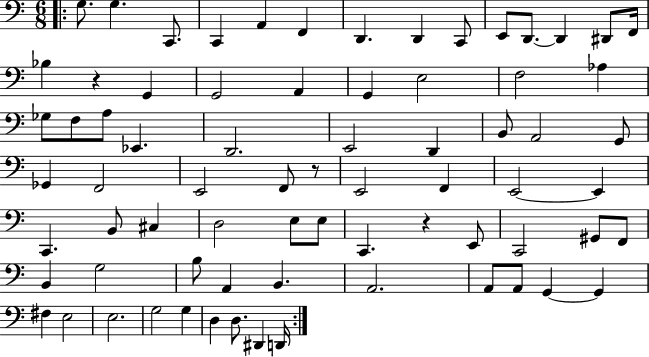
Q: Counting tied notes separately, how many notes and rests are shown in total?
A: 73